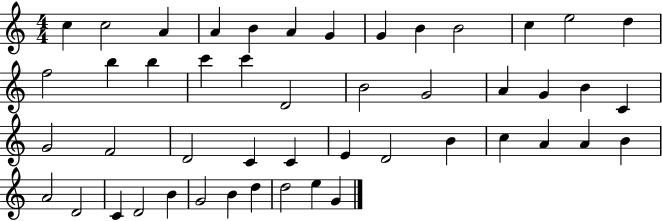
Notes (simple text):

C5/q C5/h A4/q A4/q B4/q A4/q G4/q G4/q B4/q B4/h C5/q E5/h D5/q F5/h B5/q B5/q C6/q C6/q D4/h B4/h G4/h A4/q G4/q B4/q C4/q G4/h F4/h D4/h C4/q C4/q E4/q D4/h B4/q C5/q A4/q A4/q B4/q A4/h D4/h C4/q D4/h B4/q G4/h B4/q D5/q D5/h E5/q G4/q